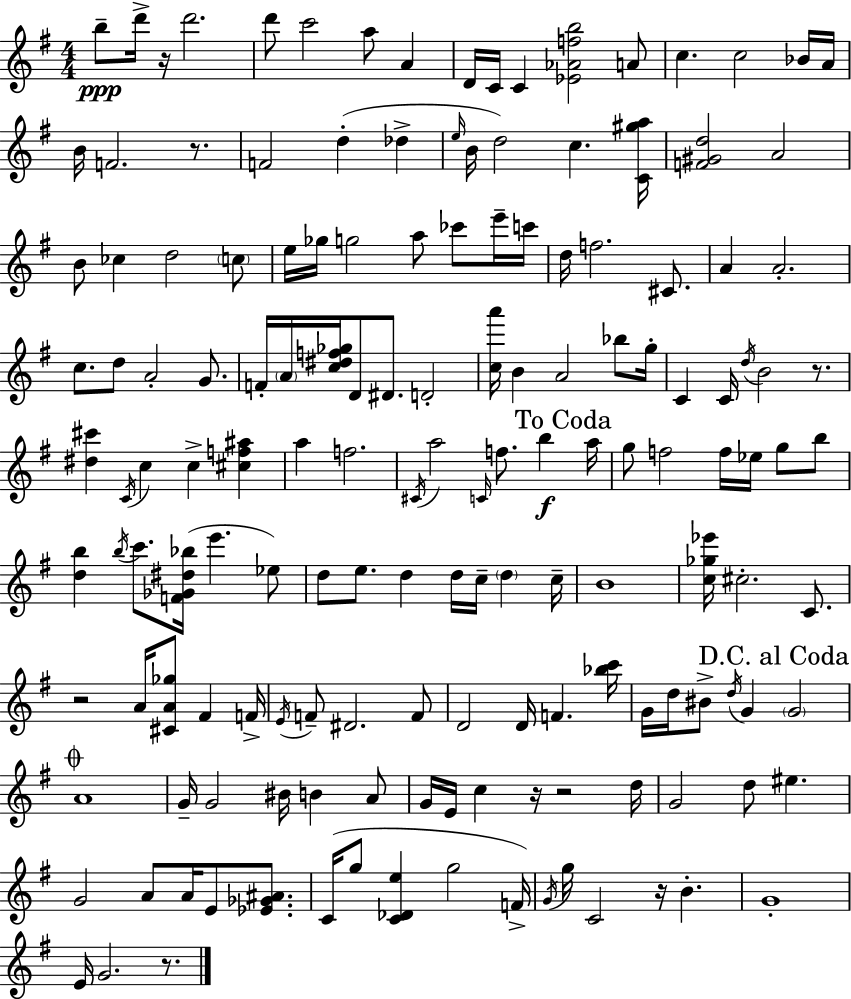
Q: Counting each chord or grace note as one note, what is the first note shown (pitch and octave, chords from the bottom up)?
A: B5